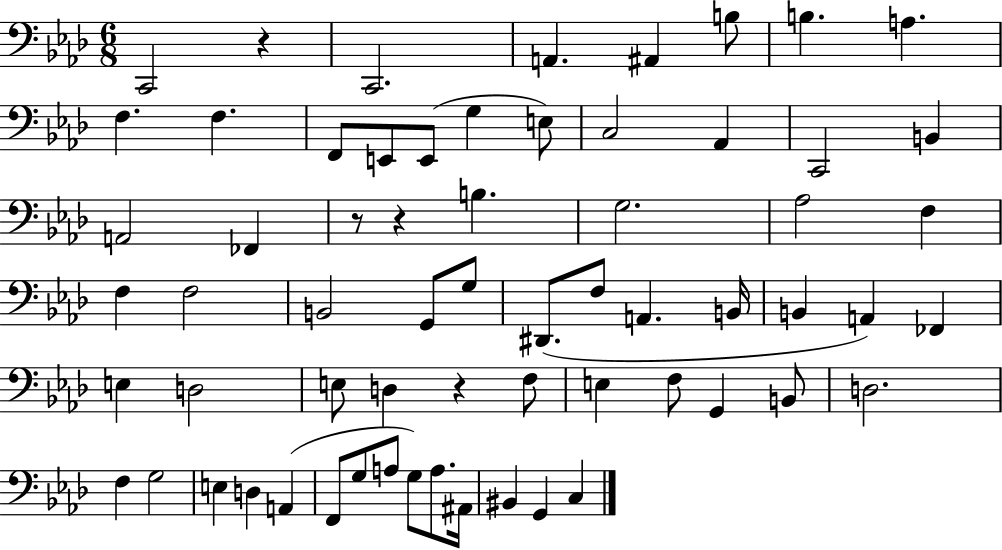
C2/h R/q C2/h. A2/q. A#2/q B3/e B3/q. A3/q. F3/q. F3/q. F2/e E2/e E2/e G3/q E3/e C3/h Ab2/q C2/h B2/q A2/h Fb2/q R/e R/q B3/q. G3/h. Ab3/h F3/q F3/q F3/h B2/h G2/e G3/e D#2/e. F3/e A2/q. B2/s B2/q A2/q Fb2/q E3/q D3/h E3/e D3/q R/q F3/e E3/q F3/e G2/q B2/e D3/h. F3/q G3/h E3/q D3/q A2/q F2/e G3/e A3/e G3/e A3/e. A#2/s B#2/q G2/q C3/q